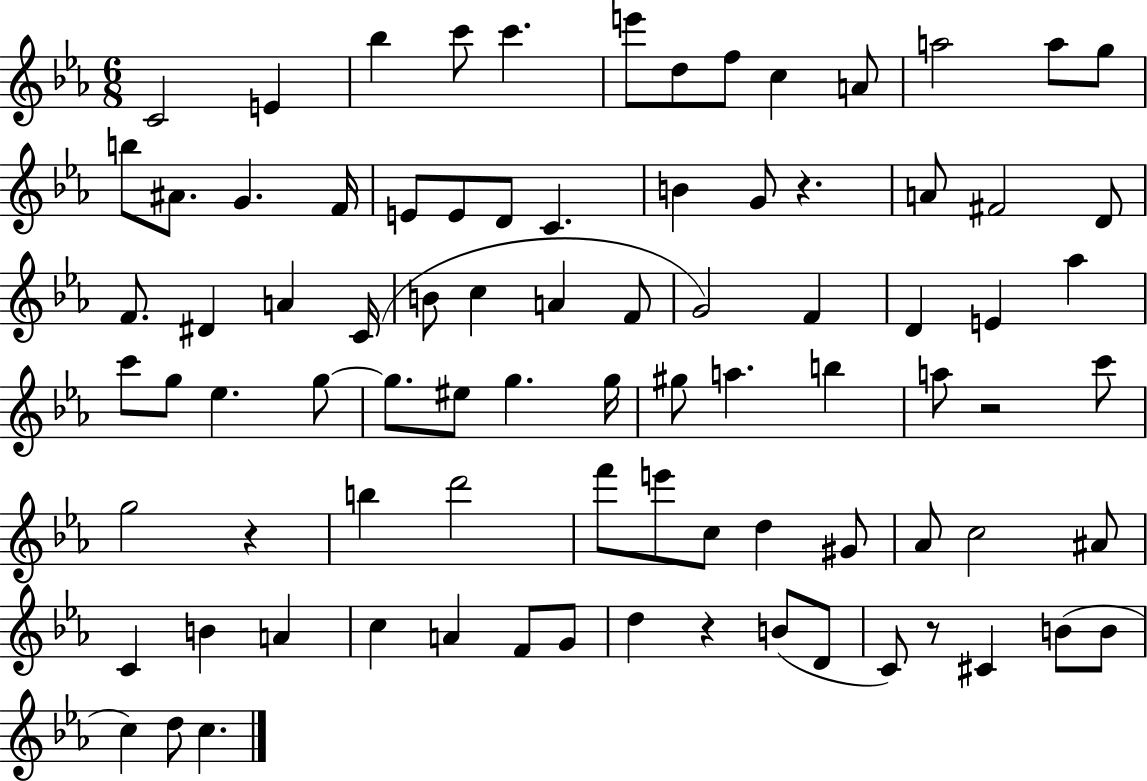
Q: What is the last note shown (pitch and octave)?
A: C5